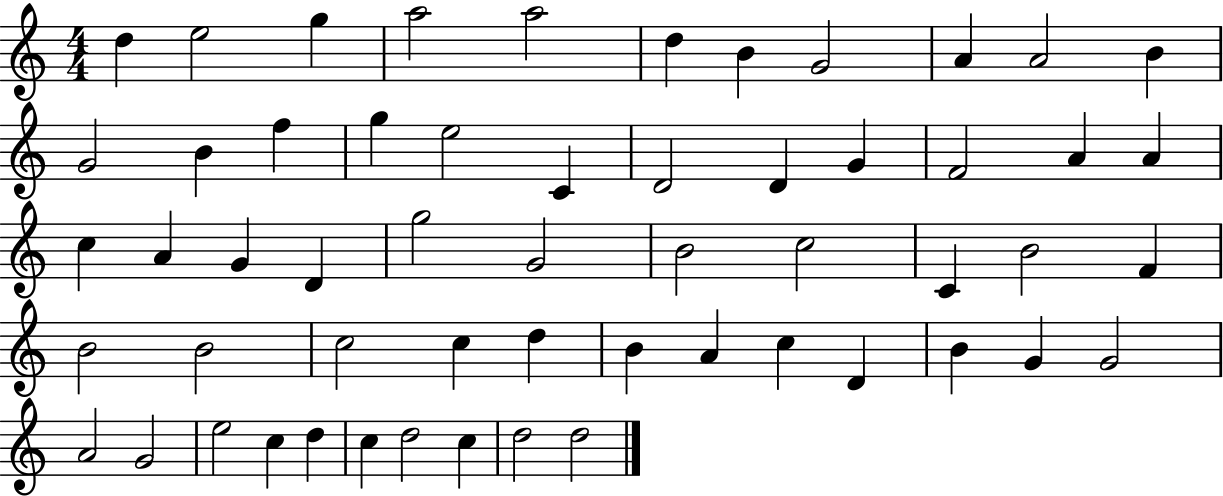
{
  \clef treble
  \numericTimeSignature
  \time 4/4
  \key c \major
  d''4 e''2 g''4 | a''2 a''2 | d''4 b'4 g'2 | a'4 a'2 b'4 | \break g'2 b'4 f''4 | g''4 e''2 c'4 | d'2 d'4 g'4 | f'2 a'4 a'4 | \break c''4 a'4 g'4 d'4 | g''2 g'2 | b'2 c''2 | c'4 b'2 f'4 | \break b'2 b'2 | c''2 c''4 d''4 | b'4 a'4 c''4 d'4 | b'4 g'4 g'2 | \break a'2 g'2 | e''2 c''4 d''4 | c''4 d''2 c''4 | d''2 d''2 | \break \bar "|."
}